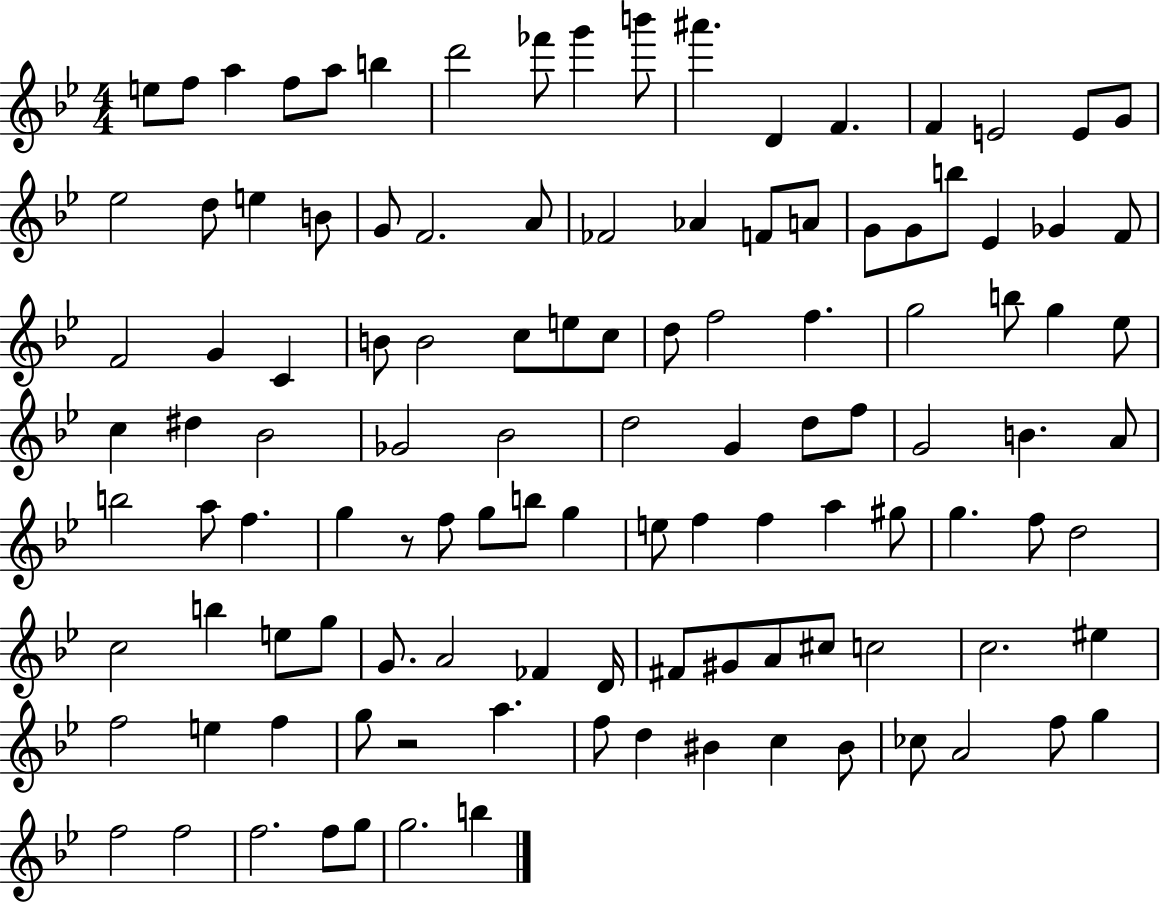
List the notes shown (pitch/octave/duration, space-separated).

E5/e F5/e A5/q F5/e A5/e B5/q D6/h Fb6/e G6/q B6/e A#6/q. D4/q F4/q. F4/q E4/h E4/e G4/e Eb5/h D5/e E5/q B4/e G4/e F4/h. A4/e Fb4/h Ab4/q F4/e A4/e G4/e G4/e B5/e Eb4/q Gb4/q F4/e F4/h G4/q C4/q B4/e B4/h C5/e E5/e C5/e D5/e F5/h F5/q. G5/h B5/e G5/q Eb5/e C5/q D#5/q Bb4/h Gb4/h Bb4/h D5/h G4/q D5/e F5/e G4/h B4/q. A4/e B5/h A5/e F5/q. G5/q R/e F5/e G5/e B5/e G5/q E5/e F5/q F5/q A5/q G#5/e G5/q. F5/e D5/h C5/h B5/q E5/e G5/e G4/e. A4/h Fb4/q D4/s F#4/e G#4/e A4/e C#5/e C5/h C5/h. E#5/q F5/h E5/q F5/q G5/e R/h A5/q. F5/e D5/q B#4/q C5/q B#4/e Cb5/e A4/h F5/e G5/q F5/h F5/h F5/h. F5/e G5/e G5/h. B5/q